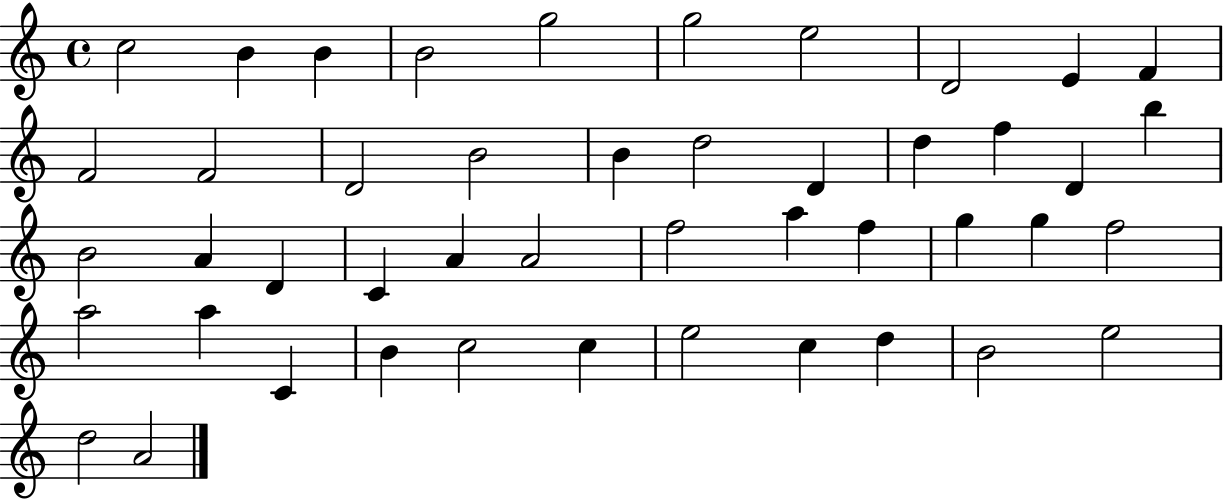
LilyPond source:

{
  \clef treble
  \time 4/4
  \defaultTimeSignature
  \key c \major
  c''2 b'4 b'4 | b'2 g''2 | g''2 e''2 | d'2 e'4 f'4 | \break f'2 f'2 | d'2 b'2 | b'4 d''2 d'4 | d''4 f''4 d'4 b''4 | \break b'2 a'4 d'4 | c'4 a'4 a'2 | f''2 a''4 f''4 | g''4 g''4 f''2 | \break a''2 a''4 c'4 | b'4 c''2 c''4 | e''2 c''4 d''4 | b'2 e''2 | \break d''2 a'2 | \bar "|."
}